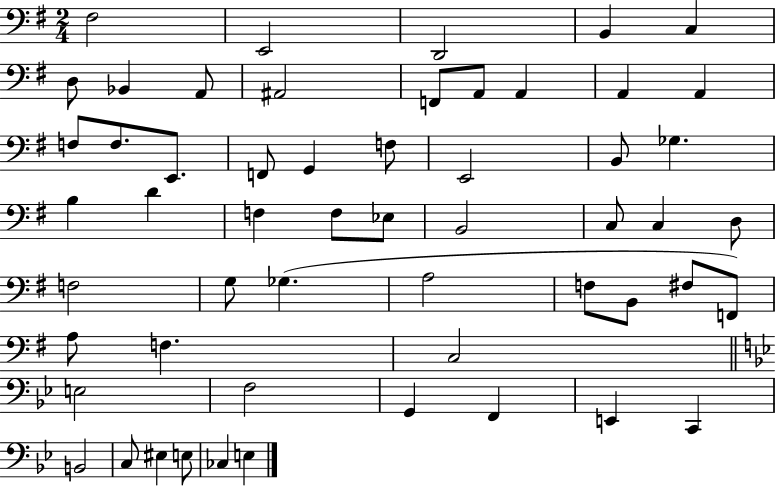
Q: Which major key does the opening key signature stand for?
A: G major